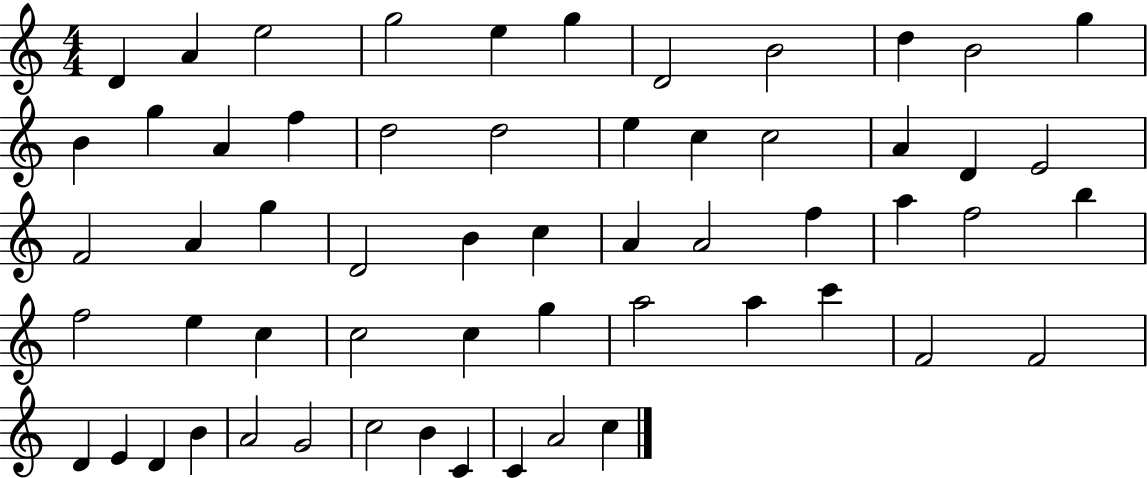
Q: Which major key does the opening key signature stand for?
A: C major